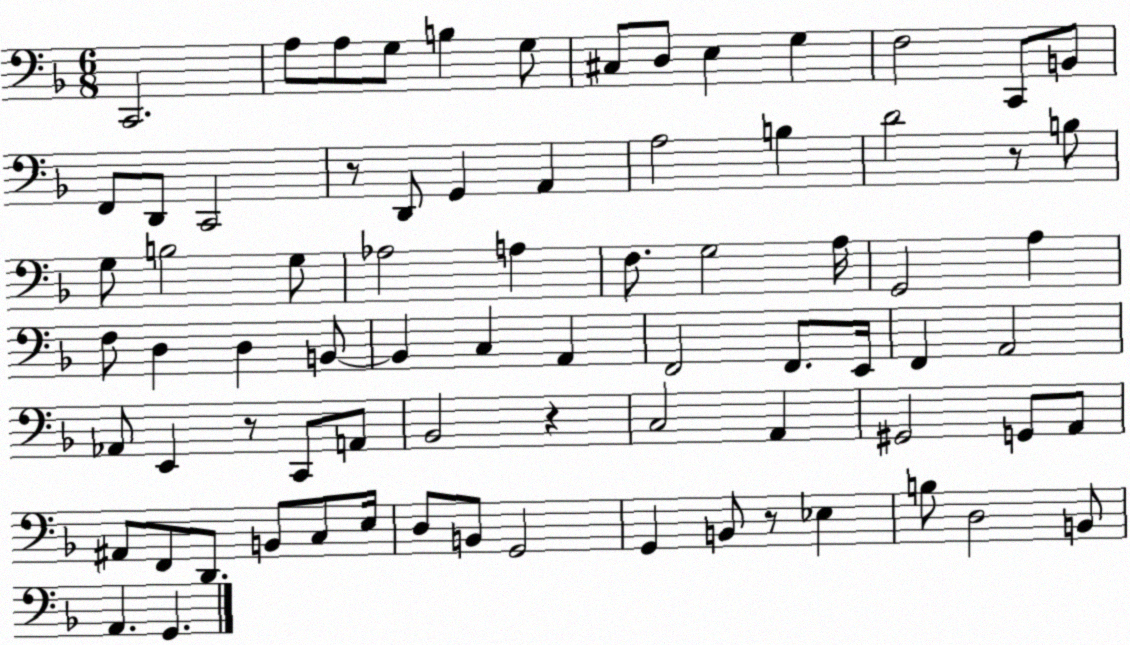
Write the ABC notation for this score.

X:1
T:
M:6/8
L:1/8
K:F clef=bass
C,,6 | A, A, G, =B,2 G, | ^C, D, E,2 G,2 | F,4 C,, =B,, |
F,, D,, C,,4 | z D,, G,,2 A,,2 | A,4 =B,2 | D4 z =B, |
G, =B,4 G, | _A,4 =A,2 | F,3/2 G,4 A,/2 | G,,4 A,2 |
F, D,2 D,2 =B,,- | =B,,2 C,2 A,,2 | F,,4 F,,3/2 E,,/2 | F,,2 A,,4 |
_A,, E,,2 z C,, =A,, | B,,4 z2 | C,4 A,,2 | ^G,,4 =G,, A,, |
^A,, F,, D,,3/2 =B,, C, E,/2 | D, =B,, G,,4 | G,,2 =B,, z _E,2 | =B, D,4 =B,, |
A,,3 G,,3 |]